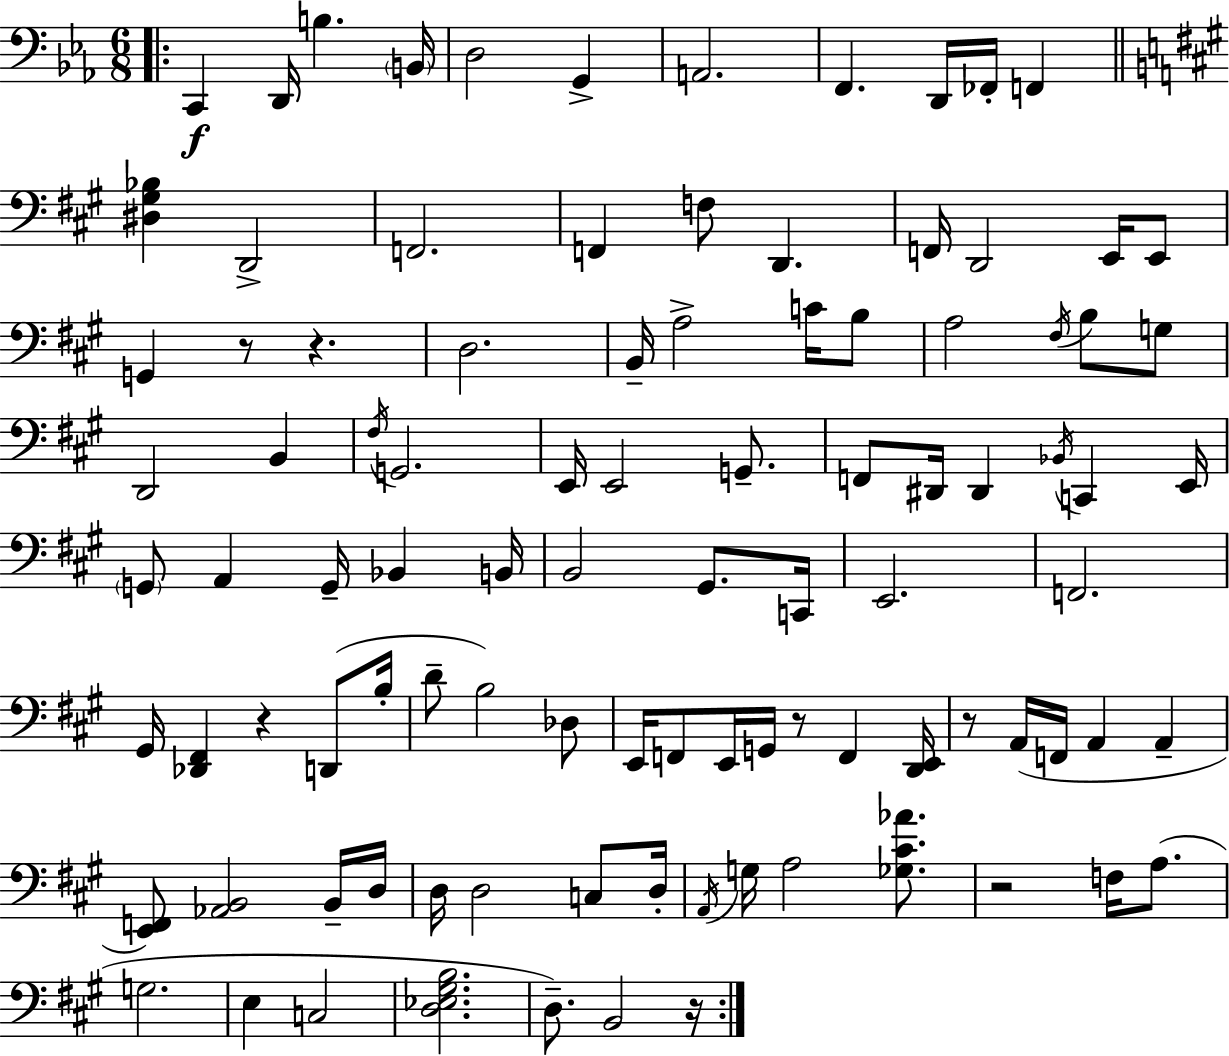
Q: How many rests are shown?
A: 7